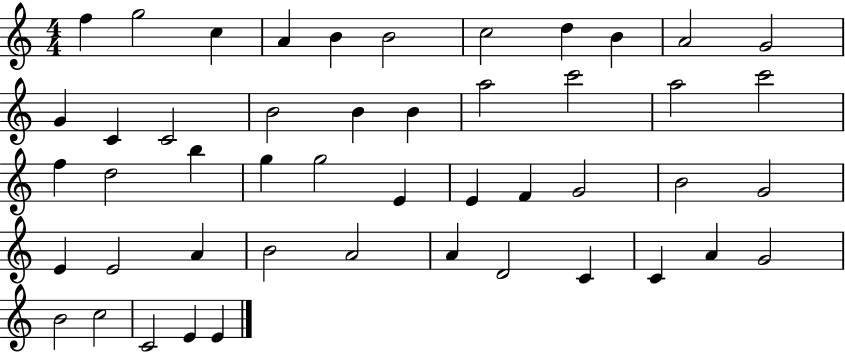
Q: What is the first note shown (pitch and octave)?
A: F5